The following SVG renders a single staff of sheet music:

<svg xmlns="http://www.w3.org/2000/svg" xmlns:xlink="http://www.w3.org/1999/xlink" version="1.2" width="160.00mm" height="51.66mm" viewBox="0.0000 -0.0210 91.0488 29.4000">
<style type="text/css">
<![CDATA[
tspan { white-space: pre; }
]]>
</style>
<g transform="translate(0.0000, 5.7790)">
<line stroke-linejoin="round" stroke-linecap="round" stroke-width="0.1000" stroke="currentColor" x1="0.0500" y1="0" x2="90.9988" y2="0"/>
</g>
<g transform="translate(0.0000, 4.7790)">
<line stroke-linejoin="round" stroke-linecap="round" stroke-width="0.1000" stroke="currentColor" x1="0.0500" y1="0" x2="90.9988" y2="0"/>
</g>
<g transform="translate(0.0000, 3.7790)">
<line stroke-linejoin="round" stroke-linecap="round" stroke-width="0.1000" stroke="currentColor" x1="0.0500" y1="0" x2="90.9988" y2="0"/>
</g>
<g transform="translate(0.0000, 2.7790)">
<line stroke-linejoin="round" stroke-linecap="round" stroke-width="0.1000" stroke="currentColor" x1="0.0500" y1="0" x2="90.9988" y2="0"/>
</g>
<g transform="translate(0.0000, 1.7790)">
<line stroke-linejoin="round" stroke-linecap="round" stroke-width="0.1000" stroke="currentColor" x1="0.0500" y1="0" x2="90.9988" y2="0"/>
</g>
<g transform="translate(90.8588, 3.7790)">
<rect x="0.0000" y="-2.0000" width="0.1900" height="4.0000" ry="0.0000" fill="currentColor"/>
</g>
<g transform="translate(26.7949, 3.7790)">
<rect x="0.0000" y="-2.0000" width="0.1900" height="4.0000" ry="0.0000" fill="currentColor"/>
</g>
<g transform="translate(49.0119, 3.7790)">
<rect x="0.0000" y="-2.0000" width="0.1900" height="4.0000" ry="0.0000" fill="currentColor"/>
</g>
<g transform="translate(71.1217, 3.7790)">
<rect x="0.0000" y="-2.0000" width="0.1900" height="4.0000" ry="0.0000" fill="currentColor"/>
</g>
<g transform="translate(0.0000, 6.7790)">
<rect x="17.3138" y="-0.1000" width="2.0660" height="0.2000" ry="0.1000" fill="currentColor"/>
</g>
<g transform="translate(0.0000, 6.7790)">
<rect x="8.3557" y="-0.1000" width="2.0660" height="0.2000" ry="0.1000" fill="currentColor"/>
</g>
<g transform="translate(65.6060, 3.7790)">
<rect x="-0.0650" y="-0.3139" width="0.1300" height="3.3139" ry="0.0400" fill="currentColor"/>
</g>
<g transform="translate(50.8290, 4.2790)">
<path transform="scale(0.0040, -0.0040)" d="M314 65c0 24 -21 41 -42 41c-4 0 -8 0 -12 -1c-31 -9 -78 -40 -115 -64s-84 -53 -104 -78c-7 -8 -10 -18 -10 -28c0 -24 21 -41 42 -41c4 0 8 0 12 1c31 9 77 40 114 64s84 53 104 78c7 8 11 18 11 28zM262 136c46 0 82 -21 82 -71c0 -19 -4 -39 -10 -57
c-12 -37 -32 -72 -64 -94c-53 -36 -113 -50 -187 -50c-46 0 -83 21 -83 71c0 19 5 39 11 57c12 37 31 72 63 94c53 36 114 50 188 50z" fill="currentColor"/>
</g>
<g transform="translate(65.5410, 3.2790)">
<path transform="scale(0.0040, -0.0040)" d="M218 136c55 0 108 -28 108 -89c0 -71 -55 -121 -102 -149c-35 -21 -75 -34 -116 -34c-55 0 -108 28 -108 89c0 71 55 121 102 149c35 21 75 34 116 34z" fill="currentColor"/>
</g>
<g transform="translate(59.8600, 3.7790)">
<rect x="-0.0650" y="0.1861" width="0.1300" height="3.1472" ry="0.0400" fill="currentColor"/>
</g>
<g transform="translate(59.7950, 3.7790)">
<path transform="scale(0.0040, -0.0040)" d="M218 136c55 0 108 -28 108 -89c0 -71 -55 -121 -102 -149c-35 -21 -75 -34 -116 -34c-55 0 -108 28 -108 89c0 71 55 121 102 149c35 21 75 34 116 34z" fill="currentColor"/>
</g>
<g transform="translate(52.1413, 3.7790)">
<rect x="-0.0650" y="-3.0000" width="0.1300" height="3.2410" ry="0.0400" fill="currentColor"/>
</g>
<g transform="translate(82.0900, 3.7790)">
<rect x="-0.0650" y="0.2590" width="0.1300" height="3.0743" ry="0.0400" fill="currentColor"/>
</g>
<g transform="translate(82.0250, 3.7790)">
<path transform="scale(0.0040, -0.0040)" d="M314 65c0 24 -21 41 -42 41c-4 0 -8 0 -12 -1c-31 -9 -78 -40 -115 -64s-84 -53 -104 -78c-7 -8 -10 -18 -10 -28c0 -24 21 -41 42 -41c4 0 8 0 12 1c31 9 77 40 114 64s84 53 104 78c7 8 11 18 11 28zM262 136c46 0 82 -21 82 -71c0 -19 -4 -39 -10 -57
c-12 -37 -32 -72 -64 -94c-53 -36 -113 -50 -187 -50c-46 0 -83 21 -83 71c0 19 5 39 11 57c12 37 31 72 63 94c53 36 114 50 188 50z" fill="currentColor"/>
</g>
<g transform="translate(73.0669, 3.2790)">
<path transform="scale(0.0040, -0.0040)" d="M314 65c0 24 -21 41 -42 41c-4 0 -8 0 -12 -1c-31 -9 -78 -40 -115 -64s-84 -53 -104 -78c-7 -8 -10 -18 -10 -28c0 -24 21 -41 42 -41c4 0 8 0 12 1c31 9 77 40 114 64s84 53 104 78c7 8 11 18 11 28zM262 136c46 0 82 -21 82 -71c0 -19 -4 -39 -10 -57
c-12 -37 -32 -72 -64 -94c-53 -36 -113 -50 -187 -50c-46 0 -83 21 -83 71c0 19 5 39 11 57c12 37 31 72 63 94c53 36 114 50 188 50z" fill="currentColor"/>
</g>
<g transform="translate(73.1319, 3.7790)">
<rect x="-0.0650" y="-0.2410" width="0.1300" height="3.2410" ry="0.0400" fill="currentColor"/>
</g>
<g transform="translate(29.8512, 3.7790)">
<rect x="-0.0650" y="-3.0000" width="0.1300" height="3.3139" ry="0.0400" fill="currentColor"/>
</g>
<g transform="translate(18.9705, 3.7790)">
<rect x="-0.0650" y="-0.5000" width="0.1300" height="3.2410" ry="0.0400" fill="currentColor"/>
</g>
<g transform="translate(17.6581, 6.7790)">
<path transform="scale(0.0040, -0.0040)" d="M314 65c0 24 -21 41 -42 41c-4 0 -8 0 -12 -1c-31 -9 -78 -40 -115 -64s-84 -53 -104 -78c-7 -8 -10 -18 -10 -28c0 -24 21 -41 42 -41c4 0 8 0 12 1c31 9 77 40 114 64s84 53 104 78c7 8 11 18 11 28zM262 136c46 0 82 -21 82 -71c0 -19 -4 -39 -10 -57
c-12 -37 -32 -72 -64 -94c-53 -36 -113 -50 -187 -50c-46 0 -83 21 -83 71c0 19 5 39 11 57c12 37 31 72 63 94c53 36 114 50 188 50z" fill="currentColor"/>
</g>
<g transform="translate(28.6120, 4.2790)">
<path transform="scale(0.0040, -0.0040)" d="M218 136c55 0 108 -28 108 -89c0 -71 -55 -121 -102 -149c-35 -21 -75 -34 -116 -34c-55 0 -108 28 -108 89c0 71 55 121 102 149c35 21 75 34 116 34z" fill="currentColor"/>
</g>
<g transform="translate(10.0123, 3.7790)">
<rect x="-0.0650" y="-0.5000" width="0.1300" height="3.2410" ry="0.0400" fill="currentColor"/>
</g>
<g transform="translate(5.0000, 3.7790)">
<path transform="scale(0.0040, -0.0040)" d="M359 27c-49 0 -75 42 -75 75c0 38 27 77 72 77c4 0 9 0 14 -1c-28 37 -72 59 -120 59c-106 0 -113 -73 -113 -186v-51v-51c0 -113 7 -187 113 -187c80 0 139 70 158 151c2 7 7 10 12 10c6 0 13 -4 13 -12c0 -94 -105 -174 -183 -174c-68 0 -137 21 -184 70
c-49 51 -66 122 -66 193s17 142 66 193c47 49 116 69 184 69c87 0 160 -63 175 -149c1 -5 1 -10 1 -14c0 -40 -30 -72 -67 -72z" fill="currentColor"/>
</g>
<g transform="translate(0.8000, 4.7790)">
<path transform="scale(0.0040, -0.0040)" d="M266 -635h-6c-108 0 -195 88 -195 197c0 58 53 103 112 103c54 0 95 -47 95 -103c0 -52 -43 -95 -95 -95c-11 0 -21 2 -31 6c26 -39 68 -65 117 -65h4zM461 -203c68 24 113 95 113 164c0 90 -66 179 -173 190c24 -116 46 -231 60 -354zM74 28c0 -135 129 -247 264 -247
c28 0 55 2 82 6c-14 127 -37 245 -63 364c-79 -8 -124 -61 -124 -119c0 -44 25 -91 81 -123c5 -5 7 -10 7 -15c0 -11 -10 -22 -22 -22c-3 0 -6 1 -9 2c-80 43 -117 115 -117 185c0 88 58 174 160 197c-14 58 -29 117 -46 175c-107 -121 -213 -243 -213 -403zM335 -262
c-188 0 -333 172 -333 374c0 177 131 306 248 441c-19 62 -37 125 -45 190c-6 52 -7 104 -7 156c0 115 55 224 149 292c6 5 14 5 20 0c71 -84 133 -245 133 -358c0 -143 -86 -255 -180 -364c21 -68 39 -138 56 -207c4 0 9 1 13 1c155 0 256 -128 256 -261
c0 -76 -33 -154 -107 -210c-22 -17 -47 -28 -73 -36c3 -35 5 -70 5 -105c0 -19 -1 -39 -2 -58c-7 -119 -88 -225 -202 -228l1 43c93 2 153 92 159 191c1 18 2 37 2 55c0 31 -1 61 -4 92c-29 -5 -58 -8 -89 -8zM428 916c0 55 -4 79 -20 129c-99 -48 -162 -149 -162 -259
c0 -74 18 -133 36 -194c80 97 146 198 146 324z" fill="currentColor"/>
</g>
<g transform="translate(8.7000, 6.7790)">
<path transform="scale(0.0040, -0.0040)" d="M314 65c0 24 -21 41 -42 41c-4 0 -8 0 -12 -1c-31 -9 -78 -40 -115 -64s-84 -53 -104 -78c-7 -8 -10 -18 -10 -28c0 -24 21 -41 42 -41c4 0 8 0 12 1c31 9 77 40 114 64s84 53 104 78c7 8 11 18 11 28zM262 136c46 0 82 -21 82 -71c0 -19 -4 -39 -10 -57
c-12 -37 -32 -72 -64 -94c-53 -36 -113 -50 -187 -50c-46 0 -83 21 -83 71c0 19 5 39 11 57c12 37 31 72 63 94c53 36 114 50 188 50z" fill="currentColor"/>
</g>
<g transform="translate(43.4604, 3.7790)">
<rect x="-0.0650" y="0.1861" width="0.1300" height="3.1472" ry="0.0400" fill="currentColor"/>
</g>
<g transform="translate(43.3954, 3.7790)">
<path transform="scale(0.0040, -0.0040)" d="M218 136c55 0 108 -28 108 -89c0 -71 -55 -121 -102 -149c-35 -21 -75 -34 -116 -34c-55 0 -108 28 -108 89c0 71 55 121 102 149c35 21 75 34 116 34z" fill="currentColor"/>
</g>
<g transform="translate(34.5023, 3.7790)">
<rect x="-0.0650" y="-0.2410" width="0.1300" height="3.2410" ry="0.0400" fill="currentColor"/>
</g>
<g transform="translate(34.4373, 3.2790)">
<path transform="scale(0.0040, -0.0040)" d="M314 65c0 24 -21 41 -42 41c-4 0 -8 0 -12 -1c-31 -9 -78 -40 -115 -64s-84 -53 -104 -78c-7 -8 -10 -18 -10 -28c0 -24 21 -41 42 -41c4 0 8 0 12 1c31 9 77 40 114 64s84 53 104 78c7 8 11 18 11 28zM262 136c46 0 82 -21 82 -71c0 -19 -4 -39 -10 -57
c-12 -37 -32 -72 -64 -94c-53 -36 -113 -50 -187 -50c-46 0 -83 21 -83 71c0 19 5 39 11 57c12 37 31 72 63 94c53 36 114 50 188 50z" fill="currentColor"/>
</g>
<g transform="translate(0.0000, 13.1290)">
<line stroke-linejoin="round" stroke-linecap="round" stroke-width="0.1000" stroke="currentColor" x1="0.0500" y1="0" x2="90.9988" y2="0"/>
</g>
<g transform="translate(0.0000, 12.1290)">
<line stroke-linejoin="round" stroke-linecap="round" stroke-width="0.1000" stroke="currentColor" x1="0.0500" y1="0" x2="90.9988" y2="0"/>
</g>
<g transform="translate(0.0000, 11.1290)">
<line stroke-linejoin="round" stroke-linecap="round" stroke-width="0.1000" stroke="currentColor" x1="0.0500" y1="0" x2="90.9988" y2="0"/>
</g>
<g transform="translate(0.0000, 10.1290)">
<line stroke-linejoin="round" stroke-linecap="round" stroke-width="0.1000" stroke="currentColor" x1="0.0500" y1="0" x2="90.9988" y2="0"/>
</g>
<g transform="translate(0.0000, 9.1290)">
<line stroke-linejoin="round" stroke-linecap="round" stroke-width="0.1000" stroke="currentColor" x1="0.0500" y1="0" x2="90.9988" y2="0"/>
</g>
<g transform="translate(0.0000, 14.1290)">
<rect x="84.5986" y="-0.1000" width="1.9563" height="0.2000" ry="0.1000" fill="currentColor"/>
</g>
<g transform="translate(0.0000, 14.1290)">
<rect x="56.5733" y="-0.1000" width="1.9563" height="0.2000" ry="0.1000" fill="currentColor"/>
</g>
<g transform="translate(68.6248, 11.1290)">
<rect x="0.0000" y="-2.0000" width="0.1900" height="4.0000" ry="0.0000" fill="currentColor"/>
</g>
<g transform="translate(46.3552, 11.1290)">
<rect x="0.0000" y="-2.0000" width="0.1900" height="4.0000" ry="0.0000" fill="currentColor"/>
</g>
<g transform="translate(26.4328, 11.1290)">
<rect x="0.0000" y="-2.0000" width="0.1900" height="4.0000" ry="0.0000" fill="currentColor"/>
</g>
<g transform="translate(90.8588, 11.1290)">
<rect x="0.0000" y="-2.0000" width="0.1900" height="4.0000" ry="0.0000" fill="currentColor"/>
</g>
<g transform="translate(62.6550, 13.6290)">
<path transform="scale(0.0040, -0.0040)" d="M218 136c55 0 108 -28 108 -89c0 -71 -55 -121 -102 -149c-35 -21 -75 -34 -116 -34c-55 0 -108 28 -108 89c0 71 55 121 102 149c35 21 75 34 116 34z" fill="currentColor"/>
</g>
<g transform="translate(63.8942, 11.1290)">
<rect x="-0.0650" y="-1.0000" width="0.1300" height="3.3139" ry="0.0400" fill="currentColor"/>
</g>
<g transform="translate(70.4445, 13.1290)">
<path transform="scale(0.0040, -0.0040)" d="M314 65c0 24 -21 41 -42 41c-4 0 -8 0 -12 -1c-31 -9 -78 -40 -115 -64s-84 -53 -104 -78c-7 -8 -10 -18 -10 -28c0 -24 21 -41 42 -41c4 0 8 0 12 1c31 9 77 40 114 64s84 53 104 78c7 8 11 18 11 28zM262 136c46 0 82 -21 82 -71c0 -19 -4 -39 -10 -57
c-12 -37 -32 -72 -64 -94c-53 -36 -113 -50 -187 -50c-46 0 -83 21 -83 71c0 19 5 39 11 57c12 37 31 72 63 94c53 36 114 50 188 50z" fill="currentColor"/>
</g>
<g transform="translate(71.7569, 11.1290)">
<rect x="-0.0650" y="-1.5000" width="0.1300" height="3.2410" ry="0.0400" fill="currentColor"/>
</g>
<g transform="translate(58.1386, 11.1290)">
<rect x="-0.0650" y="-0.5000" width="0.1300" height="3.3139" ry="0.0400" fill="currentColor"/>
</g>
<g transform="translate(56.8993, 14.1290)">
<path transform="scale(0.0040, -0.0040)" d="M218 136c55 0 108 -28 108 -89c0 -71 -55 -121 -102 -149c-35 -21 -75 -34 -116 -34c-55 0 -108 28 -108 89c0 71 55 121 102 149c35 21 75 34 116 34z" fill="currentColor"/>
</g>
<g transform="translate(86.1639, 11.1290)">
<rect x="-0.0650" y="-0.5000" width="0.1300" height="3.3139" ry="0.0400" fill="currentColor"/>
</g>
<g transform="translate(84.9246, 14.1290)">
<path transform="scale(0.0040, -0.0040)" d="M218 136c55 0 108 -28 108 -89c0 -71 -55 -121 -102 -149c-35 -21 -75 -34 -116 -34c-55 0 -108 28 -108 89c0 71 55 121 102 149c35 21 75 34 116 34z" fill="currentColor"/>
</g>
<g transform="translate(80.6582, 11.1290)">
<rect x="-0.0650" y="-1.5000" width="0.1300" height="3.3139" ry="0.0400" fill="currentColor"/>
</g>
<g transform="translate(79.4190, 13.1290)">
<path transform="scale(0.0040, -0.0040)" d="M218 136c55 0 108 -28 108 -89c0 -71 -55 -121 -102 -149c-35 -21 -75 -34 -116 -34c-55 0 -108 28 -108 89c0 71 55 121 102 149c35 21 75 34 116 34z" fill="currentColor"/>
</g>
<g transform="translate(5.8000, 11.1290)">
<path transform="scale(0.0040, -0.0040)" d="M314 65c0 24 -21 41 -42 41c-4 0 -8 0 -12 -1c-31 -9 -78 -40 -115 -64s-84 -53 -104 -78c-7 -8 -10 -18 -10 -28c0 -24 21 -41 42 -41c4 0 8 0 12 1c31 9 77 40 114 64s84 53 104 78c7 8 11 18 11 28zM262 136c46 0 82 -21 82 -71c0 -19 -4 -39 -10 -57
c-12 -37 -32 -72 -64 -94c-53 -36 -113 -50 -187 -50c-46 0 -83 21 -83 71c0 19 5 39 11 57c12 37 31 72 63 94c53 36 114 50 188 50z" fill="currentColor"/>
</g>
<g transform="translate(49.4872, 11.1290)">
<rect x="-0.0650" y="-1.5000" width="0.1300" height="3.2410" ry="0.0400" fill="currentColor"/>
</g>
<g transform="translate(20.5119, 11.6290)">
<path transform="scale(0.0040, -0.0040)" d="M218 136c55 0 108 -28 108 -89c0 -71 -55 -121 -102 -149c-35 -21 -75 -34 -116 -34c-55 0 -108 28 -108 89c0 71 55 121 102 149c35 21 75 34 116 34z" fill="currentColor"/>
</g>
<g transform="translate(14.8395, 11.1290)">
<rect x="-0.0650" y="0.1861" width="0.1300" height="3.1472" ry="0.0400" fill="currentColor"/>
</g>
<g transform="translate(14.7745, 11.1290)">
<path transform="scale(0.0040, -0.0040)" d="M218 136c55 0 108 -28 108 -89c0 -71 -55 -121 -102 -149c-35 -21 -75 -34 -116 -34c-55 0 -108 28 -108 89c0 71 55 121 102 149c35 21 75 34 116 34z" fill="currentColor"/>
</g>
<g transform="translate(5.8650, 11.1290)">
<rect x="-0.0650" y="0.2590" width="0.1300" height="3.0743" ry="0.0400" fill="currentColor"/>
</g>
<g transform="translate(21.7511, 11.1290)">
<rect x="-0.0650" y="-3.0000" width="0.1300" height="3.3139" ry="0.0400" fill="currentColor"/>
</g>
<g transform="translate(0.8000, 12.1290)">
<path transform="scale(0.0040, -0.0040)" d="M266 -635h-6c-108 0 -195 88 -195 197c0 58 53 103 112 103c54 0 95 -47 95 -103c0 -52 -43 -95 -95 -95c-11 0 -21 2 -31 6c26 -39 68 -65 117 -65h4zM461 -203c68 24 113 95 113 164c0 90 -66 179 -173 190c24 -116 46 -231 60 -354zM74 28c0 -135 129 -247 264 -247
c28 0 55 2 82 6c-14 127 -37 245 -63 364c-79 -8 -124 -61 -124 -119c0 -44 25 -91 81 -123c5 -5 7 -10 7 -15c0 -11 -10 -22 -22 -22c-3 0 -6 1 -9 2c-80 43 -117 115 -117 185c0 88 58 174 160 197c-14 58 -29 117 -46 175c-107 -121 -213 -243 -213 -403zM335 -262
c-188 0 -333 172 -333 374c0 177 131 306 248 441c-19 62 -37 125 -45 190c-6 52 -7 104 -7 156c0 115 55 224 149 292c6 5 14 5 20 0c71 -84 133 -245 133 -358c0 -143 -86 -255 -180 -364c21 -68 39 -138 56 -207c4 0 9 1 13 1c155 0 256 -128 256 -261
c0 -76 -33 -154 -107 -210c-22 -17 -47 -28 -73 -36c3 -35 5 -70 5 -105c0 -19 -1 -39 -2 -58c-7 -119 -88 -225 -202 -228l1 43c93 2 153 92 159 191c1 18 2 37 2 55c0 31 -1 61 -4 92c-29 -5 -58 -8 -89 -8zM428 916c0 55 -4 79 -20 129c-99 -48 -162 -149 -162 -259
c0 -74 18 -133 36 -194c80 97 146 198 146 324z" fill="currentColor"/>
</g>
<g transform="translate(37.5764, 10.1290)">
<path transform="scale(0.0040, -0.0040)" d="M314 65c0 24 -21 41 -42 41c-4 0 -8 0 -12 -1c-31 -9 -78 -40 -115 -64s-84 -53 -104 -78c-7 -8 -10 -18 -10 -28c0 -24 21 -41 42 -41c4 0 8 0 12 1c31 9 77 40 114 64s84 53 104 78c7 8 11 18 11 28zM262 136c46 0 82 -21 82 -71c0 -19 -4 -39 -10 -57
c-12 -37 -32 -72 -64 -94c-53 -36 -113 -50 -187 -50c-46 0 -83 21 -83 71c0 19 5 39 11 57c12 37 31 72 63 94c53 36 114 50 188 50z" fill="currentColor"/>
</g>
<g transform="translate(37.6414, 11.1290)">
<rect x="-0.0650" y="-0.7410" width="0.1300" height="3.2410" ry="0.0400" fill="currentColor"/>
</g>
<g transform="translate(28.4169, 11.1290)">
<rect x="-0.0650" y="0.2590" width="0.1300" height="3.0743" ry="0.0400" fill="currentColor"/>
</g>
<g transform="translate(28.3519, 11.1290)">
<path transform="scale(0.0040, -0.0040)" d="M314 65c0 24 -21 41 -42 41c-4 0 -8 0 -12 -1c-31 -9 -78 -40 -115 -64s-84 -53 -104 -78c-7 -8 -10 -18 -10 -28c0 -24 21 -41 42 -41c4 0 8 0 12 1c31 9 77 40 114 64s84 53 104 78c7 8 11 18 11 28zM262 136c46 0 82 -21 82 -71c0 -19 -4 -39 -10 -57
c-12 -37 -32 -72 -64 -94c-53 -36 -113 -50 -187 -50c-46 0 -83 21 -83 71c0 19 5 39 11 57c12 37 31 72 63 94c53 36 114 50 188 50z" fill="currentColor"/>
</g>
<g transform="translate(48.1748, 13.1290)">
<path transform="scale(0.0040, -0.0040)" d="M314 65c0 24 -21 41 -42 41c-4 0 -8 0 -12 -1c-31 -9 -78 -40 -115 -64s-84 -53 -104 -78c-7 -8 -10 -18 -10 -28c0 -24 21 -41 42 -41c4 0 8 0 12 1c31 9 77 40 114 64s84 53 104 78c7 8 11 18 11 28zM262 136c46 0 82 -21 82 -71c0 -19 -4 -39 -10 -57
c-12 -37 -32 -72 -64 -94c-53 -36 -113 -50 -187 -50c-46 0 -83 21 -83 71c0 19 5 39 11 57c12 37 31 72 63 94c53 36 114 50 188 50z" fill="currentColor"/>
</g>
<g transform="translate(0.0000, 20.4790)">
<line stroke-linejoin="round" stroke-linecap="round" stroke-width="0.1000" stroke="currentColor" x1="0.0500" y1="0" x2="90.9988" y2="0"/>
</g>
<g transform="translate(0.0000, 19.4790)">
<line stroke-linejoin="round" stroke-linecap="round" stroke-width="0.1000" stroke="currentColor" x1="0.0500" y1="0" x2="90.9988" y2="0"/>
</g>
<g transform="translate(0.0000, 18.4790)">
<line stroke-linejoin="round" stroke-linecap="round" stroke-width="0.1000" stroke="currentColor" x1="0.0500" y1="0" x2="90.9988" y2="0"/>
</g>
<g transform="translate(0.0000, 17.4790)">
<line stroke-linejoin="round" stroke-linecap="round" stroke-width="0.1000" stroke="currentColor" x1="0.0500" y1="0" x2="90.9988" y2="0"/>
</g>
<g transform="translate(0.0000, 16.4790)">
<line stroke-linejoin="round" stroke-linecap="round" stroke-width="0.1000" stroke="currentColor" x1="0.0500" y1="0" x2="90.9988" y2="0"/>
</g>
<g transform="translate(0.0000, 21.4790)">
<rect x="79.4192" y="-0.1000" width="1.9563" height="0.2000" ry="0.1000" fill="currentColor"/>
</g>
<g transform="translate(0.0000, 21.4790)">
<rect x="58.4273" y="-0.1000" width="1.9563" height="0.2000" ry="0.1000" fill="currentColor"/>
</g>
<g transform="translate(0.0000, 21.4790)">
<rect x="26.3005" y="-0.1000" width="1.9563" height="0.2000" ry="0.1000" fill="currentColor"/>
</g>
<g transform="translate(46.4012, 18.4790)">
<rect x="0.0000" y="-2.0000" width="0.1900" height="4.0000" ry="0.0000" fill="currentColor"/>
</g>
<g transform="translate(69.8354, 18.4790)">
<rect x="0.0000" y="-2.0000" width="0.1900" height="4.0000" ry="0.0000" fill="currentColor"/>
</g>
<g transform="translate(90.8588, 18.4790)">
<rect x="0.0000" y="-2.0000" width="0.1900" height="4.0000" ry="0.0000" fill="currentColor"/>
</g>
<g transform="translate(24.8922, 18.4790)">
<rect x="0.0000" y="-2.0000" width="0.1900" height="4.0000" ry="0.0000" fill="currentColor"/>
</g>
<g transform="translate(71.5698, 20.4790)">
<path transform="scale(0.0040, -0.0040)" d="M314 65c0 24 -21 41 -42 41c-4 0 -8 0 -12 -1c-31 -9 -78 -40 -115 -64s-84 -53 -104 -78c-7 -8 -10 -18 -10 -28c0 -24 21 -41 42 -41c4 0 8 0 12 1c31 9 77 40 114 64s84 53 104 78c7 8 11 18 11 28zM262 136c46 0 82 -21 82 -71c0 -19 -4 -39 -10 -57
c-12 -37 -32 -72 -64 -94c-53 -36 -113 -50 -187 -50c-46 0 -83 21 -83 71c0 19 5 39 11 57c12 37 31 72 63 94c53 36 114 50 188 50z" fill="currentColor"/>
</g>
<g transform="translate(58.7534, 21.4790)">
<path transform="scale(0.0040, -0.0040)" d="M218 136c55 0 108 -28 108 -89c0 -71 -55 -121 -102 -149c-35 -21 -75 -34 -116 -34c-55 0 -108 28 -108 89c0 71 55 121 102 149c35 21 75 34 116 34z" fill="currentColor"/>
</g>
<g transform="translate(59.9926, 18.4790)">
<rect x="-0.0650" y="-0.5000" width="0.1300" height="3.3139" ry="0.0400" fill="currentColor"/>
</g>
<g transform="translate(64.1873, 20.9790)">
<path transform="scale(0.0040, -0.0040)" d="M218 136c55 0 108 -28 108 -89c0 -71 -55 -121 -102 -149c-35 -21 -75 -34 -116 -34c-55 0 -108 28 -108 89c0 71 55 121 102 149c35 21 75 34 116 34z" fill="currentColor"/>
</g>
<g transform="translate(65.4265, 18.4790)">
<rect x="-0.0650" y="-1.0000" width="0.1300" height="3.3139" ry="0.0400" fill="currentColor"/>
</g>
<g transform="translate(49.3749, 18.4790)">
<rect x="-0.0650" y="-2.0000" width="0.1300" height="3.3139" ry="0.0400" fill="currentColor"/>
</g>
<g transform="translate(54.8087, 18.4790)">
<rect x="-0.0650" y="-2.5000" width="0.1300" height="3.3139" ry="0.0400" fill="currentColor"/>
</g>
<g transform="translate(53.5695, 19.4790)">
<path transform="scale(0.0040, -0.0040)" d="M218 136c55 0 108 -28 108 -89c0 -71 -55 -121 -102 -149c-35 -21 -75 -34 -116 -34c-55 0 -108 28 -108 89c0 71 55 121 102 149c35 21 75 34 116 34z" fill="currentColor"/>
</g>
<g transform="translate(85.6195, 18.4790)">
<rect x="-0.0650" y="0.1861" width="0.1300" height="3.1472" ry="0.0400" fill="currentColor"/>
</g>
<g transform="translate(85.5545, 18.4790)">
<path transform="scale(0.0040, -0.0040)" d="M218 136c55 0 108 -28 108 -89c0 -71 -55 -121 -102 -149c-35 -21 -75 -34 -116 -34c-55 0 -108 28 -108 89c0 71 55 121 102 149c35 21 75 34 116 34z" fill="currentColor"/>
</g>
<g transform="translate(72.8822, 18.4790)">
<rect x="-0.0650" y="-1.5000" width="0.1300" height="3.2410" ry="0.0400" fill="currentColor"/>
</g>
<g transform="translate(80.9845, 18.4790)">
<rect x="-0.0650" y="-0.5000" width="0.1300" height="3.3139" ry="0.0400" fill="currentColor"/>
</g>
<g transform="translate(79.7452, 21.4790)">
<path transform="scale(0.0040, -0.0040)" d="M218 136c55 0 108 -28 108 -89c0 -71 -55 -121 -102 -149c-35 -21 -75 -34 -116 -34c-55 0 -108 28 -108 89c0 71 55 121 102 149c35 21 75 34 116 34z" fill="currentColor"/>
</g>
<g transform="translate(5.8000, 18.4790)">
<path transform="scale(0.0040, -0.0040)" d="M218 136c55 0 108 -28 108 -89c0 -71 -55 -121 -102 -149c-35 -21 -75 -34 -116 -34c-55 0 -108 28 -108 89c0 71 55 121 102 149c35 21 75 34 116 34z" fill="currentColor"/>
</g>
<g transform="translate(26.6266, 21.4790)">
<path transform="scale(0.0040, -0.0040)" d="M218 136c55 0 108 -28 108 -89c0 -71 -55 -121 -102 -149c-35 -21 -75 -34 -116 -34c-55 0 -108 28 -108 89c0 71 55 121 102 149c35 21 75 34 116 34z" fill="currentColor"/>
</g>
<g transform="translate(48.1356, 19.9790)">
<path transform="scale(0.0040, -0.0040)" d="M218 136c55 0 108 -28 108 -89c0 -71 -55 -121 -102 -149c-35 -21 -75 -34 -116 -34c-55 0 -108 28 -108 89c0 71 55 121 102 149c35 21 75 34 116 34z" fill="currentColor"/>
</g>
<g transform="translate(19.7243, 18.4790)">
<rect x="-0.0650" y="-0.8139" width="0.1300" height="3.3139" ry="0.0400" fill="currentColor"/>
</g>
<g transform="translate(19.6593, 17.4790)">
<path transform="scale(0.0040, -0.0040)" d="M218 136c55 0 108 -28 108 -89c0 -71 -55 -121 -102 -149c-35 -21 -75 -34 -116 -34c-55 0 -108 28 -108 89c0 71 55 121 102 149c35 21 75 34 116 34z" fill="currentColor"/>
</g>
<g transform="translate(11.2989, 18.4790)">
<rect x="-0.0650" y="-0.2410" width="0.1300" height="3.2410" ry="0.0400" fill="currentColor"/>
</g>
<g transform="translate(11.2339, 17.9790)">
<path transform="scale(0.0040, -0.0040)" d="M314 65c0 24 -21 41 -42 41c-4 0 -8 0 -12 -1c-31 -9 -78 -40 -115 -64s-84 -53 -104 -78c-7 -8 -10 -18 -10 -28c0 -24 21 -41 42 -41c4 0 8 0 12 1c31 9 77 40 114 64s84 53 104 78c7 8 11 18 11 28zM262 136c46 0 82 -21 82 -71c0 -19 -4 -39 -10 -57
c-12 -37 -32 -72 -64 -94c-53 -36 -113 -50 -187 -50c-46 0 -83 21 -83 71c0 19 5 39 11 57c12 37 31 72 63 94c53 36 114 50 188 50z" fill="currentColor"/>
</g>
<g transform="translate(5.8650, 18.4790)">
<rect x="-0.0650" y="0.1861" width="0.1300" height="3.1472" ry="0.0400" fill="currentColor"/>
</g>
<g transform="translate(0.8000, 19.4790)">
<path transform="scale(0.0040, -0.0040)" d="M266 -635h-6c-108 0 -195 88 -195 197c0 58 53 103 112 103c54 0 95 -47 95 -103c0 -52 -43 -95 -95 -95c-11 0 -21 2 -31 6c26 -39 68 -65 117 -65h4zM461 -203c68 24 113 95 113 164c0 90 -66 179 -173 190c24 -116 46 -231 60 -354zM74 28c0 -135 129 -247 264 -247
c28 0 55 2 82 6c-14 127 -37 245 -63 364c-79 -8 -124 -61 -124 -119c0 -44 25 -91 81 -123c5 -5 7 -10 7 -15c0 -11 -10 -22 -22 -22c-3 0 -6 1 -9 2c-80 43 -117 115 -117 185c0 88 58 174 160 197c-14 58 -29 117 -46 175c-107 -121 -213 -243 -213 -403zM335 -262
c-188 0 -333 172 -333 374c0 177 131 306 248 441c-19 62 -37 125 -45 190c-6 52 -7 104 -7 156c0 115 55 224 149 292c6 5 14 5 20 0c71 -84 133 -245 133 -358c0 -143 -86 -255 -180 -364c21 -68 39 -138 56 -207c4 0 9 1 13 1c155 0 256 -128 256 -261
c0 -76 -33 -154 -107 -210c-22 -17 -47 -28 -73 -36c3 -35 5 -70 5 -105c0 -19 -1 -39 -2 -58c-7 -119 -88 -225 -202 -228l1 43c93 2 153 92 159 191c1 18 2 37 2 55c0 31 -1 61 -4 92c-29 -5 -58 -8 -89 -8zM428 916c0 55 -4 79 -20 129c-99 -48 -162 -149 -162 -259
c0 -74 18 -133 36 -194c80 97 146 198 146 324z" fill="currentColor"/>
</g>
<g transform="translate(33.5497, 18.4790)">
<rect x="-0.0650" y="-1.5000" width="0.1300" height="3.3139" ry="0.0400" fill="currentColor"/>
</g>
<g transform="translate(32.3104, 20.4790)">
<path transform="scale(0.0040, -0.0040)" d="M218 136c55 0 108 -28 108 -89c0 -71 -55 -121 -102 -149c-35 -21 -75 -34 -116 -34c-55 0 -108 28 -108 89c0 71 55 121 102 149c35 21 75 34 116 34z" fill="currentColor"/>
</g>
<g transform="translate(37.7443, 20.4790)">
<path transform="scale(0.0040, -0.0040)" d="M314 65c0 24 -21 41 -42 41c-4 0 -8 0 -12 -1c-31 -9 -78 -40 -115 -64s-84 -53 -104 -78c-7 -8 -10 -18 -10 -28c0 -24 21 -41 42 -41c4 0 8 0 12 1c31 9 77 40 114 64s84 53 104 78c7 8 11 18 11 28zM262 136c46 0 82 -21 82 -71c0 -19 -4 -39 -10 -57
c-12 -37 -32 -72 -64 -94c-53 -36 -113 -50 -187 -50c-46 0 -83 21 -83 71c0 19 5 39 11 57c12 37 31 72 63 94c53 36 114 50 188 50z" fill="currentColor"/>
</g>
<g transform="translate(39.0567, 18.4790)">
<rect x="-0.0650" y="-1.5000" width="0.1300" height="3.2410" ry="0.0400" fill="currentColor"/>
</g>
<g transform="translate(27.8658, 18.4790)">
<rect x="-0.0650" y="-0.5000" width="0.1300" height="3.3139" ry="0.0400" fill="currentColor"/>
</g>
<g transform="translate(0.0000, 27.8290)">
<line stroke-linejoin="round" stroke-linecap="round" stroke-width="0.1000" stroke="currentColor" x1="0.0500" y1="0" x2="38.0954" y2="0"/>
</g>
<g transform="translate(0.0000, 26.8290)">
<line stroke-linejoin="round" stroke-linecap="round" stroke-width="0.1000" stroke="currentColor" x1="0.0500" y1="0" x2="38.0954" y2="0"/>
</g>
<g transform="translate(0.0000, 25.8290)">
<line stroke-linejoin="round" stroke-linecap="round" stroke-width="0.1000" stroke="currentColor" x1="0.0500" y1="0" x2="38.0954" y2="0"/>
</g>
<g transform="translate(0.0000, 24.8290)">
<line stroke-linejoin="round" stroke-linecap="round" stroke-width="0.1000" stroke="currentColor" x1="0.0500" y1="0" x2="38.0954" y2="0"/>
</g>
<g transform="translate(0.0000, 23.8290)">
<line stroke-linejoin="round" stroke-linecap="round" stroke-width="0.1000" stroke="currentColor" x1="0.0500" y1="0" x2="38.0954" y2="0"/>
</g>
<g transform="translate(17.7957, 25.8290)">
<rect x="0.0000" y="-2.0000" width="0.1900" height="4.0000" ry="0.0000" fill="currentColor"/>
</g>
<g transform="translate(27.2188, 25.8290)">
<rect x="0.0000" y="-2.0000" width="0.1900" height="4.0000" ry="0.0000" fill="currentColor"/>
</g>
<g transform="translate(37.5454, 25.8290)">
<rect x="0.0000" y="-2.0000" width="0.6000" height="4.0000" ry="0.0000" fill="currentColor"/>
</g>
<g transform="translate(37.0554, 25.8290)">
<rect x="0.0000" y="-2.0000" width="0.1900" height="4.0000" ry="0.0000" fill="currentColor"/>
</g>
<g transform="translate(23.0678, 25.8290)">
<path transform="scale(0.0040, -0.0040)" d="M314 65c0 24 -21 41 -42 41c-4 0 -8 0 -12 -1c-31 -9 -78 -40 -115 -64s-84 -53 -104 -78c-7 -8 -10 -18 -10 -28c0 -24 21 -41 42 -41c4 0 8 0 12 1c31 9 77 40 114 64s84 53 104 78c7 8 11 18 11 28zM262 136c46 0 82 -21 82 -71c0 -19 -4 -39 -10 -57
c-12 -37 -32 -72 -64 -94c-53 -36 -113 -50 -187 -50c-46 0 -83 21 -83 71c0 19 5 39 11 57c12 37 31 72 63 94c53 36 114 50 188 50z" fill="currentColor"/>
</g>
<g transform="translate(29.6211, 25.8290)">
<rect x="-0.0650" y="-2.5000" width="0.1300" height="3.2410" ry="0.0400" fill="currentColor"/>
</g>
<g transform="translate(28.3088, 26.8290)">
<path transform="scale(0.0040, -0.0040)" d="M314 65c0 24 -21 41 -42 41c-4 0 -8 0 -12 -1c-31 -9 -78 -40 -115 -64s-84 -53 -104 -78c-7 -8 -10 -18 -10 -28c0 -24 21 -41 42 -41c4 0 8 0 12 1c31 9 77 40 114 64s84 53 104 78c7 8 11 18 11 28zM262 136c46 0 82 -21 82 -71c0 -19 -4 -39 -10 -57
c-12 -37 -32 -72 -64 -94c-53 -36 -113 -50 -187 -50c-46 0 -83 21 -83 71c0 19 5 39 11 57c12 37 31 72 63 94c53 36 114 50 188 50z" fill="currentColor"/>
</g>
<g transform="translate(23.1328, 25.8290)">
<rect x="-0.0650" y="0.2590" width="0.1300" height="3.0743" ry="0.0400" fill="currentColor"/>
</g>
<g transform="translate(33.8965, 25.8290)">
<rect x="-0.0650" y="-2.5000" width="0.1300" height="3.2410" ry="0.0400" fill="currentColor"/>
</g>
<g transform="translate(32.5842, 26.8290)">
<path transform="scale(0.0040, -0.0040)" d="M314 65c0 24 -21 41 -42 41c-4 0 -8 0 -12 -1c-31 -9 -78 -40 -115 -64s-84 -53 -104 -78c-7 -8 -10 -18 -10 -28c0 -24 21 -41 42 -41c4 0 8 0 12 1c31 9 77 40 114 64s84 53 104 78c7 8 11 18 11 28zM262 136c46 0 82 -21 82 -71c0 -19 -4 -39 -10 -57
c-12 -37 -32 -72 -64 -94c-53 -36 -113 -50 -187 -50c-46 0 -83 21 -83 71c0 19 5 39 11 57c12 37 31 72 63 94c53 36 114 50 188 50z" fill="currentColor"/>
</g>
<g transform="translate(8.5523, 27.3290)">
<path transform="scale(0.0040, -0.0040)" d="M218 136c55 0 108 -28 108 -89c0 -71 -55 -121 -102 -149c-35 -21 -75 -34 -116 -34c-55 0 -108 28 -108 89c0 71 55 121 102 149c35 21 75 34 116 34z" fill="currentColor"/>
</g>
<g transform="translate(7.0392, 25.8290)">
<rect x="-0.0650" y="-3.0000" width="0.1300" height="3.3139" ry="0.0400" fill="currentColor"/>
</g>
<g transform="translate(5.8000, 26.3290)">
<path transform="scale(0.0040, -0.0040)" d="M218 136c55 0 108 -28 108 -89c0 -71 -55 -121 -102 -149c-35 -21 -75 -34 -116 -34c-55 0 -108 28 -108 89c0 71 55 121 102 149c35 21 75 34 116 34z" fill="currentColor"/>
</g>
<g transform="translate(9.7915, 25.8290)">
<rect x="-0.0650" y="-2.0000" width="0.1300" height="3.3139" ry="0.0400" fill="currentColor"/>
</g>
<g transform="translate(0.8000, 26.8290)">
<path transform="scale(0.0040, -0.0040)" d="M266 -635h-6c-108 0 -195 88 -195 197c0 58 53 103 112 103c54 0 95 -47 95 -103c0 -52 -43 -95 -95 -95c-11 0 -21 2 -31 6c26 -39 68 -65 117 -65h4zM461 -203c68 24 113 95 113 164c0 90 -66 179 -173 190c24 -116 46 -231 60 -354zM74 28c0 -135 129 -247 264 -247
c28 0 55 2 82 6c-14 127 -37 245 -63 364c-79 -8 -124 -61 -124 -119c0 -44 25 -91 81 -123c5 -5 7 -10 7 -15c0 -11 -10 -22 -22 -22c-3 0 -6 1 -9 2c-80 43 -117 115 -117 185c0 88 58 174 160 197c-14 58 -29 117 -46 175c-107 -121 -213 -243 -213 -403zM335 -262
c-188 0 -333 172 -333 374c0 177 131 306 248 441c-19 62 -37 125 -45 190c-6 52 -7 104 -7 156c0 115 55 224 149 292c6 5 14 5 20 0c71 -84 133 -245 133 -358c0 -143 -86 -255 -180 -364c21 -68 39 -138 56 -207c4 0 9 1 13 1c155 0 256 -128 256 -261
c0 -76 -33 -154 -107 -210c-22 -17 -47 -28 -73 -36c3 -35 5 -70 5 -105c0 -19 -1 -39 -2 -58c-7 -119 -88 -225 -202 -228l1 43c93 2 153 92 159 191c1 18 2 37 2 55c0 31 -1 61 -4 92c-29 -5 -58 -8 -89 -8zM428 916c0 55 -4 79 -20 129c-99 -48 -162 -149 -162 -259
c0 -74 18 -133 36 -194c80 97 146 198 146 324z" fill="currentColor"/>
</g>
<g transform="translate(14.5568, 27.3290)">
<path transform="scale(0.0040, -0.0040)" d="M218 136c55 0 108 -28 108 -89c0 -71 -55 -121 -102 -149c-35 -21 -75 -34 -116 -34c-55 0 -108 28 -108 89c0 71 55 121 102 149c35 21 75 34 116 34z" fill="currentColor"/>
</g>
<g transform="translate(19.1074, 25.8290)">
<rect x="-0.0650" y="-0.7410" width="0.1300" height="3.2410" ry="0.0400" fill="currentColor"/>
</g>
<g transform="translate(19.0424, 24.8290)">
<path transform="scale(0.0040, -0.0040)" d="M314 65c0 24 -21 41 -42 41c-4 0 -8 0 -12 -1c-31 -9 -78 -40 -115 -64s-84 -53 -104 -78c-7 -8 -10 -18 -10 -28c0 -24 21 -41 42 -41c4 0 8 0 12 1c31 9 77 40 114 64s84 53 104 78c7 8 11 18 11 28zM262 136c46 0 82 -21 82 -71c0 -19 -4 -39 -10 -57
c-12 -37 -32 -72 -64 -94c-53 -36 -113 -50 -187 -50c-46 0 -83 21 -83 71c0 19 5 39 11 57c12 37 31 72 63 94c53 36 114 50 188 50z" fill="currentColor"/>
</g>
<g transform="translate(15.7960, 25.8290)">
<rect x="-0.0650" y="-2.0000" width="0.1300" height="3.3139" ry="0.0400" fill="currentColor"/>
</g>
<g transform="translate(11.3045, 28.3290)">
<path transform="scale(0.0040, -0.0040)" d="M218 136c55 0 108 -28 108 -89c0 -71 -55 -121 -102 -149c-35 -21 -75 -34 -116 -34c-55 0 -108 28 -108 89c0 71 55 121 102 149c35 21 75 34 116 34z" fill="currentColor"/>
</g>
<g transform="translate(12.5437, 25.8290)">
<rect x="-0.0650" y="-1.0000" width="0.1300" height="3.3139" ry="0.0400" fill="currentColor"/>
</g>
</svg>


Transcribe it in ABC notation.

X:1
T:
M:C
L:1/8
K:C
C4 C4 | A2 c4 B2 | A4 B2 c2 | c4 B4 |
B4 B2 A2 | B4 d4 | E4 C2 D2 | E4 E2 C2 |
B2 c4 d2 | C2 E2 E4 | F2 G2 C2 D2 | E4 C2 B2 |
A2 F2 D2 F2 | d4 B4 | G4 G4 |]